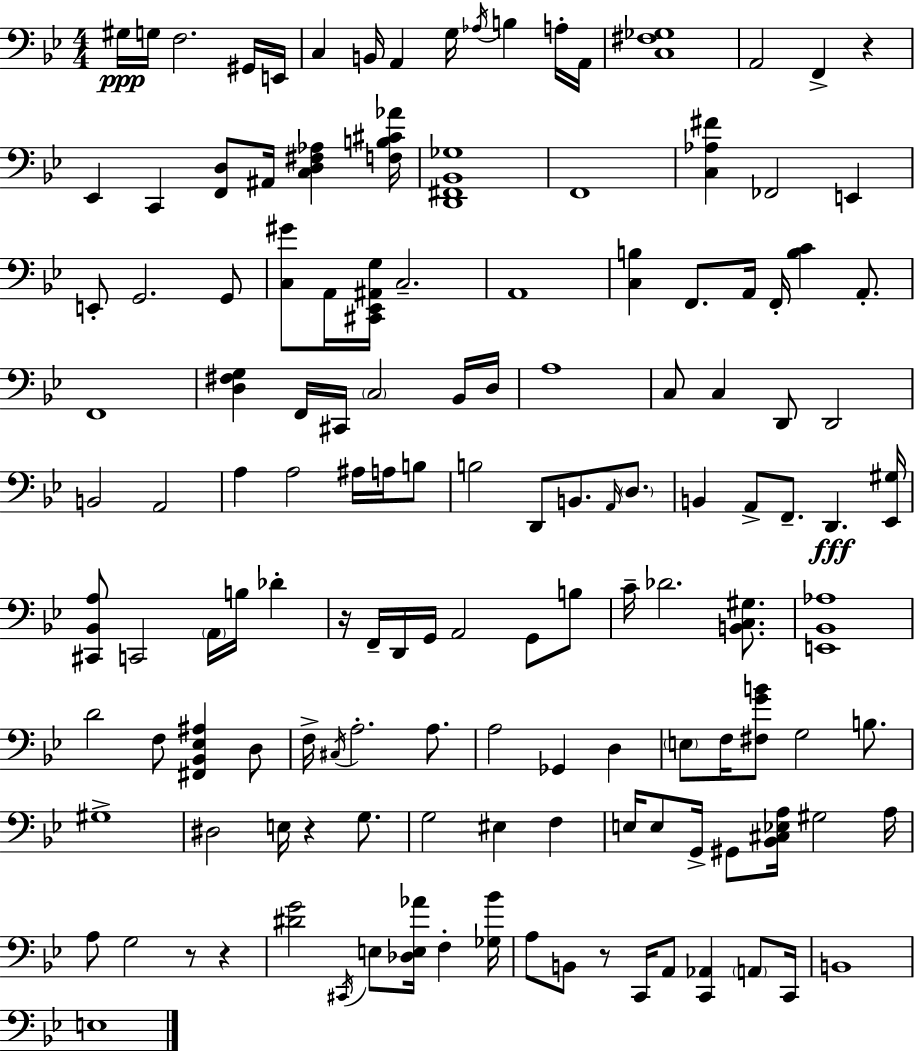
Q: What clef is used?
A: bass